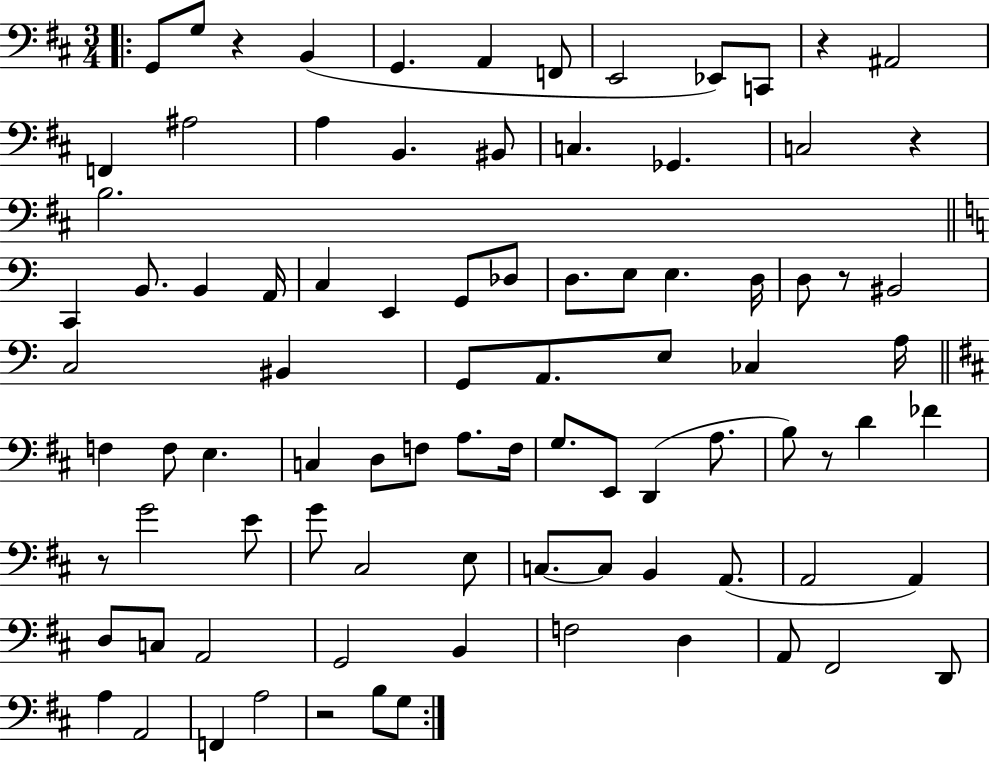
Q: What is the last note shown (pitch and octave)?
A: G3